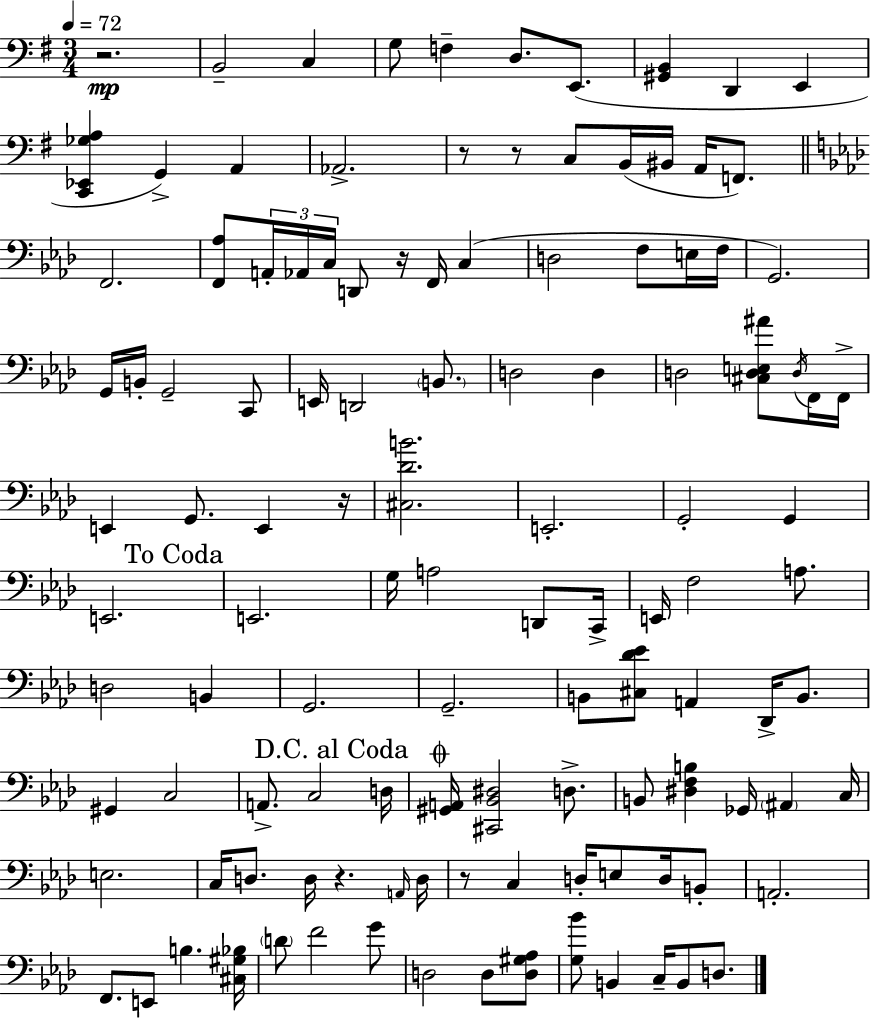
{
  \clef bass
  \numericTimeSignature
  \time 3/4
  \key g \major
  \tempo 4 = 72
  r2.\mp | b,2-- c4 | g8 f4-- d8. e,8.( | <gis, b,>4 d,4 e,4 | \break <c, ees, ges a>4 g,4->) a,4 | aes,2.-> | r8 r8 c8 b,16( bis,16 a,16 f,8.) | \bar "||" \break \key aes \major f,2. | <f, aes>8 \tuplet 3/2 { a,16-. aes,16 c16 } d,8 r16 f,16 c4( | d2 f8 e16 f16 | g,2.) | \break g,16 b,16-. g,2-- c,8 | e,16 d,2 \parenthesize b,8. | d2 d4 | d2 <cis d e ais'>8 \acciaccatura { d16 } f,16 f,16-> | \break e,4 g,8. e,4 r16 | <cis des' b'>2. | e,2.-. | g,2-. g,4 | \break e,2. | \once \override Score.RehearsalMark.break-visibility = #begin-of-line-invisible \once \override Score.RehearsalMark.self-alignment-X = #RIGHT \mark "To Coda" e,2. | g16 a2 d,8 c,16-> | e,16 f2 a8. | \break d2 b,4 | g,2. | g,2.-- | b,8 <cis des' ees'>8 a,4 des,16-> b,8. | \break gis,4 c2 | a,8.-> c2 d16 | \once \override Score.RehearsalMark.break-visibility = #begin-of-line-invisible \once \override Score.RehearsalMark.self-alignment-X = #RIGHT \mark "D.C. al Coda" <>^\markup { \musicglyph "scripts.coda" } <gis, a,>16 <cis, bes, dis>2 d8.-> | b,8 <dis f b>4 ges,16 \parenthesize ais,4 c16 | \break e2. | c16 d8. d16 r4. \grace { a,16 } d16 | r8 c4 d16-. e8 d16 b,8-. | a,2.-. | \break f,8. e,8 b4. <cis gis bes>16 | \parenthesize d'8 f'2 g'8 | d2 d8 <d gis aes>8 | <g bes'>8 b,4 c16-- b,8 d8. | \break \bar "|."
}